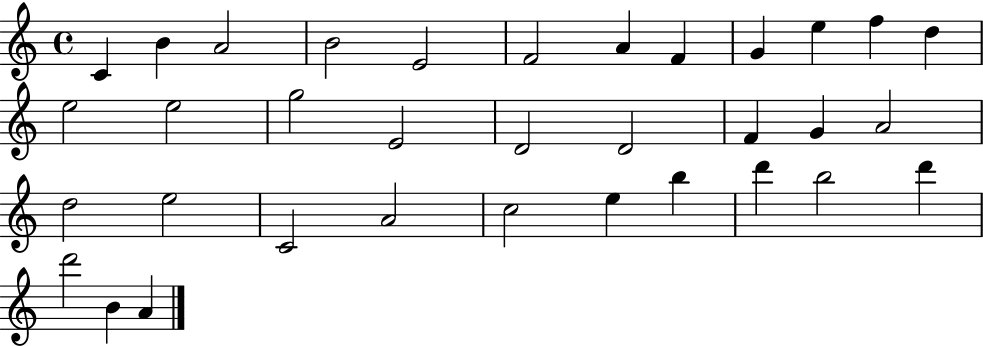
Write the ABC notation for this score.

X:1
T:
M:C
L:1/8
K:C
C2 B2 A4 | B4 E4 | F4 A2 F2 | G2 e2 f2 d2 |
e4 e4 | g4 E4 | D4 D4 | F2 G2 A4 |
d4 e4 | C4 A4 | c4 e2 b2 | d'2 b4 d'2 |
d'4 B2 A2 |]